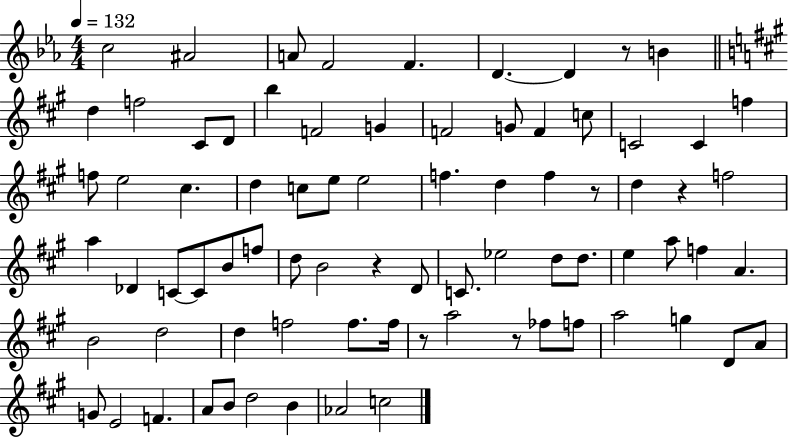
C5/h A#4/h A4/e F4/h F4/q. D4/q. D4/q R/e B4/q D5/q F5/h C#4/e D4/e B5/q F4/h G4/q F4/h G4/e F4/q C5/e C4/h C4/q F5/q F5/e E5/h C#5/q. D5/q C5/e E5/e E5/h F5/q. D5/q F5/q R/e D5/q R/q F5/h A5/q Db4/q C4/e C4/e B4/e F5/e D5/e B4/h R/q D4/e C4/e. Eb5/h D5/e D5/e. E5/q A5/e F5/q A4/q. B4/h D5/h D5/q F5/h F5/e. F5/s R/e A5/h R/e Fb5/e F5/e A5/h G5/q D4/e A4/e G4/e E4/h F4/q. A4/e B4/e D5/h B4/q Ab4/h C5/h